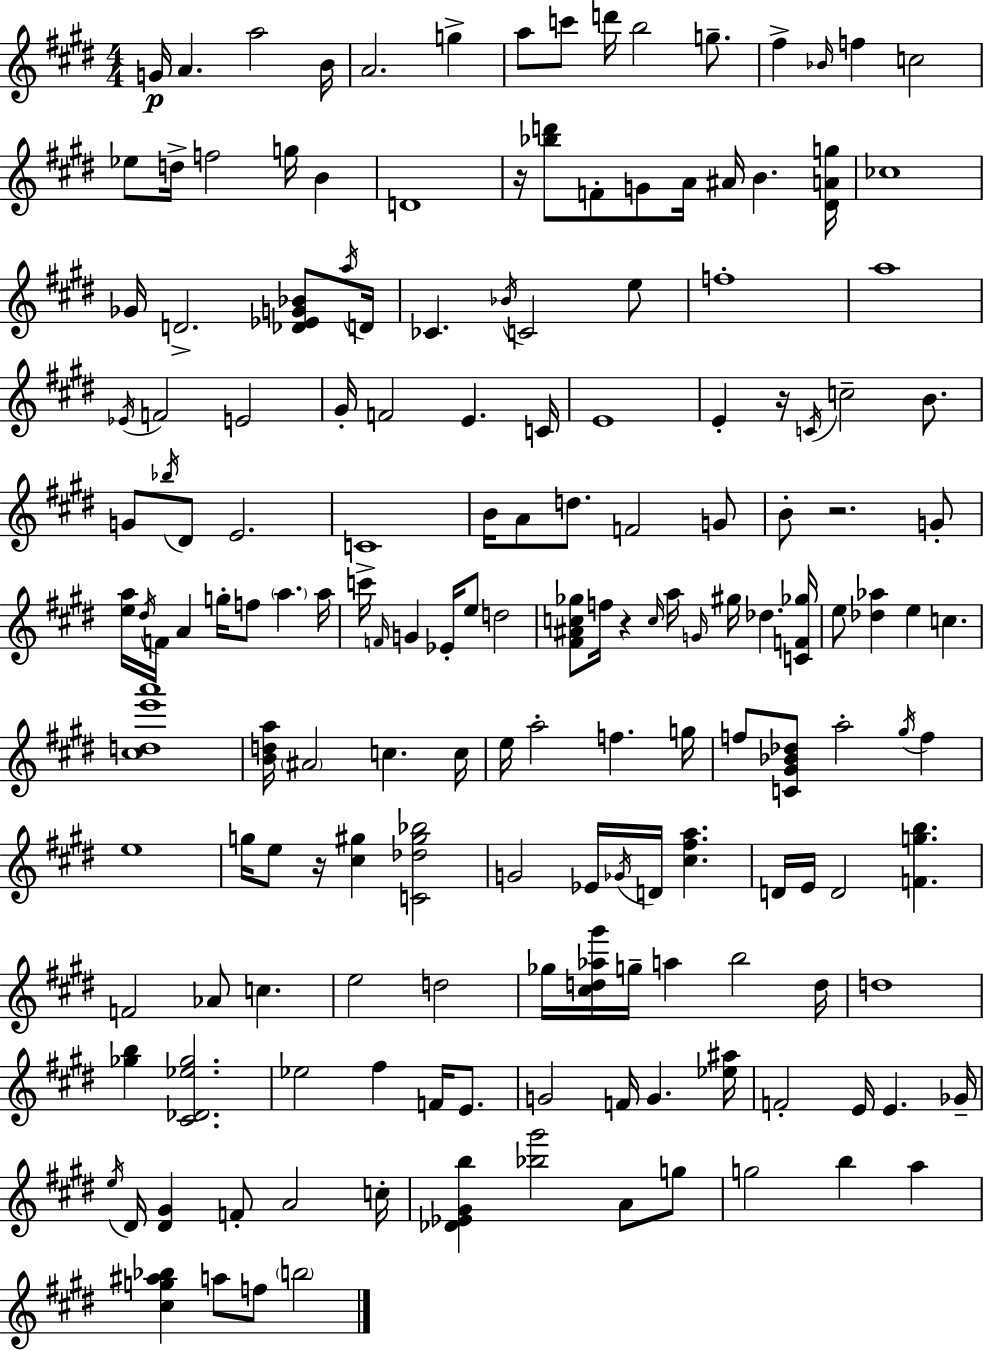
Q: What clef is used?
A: treble